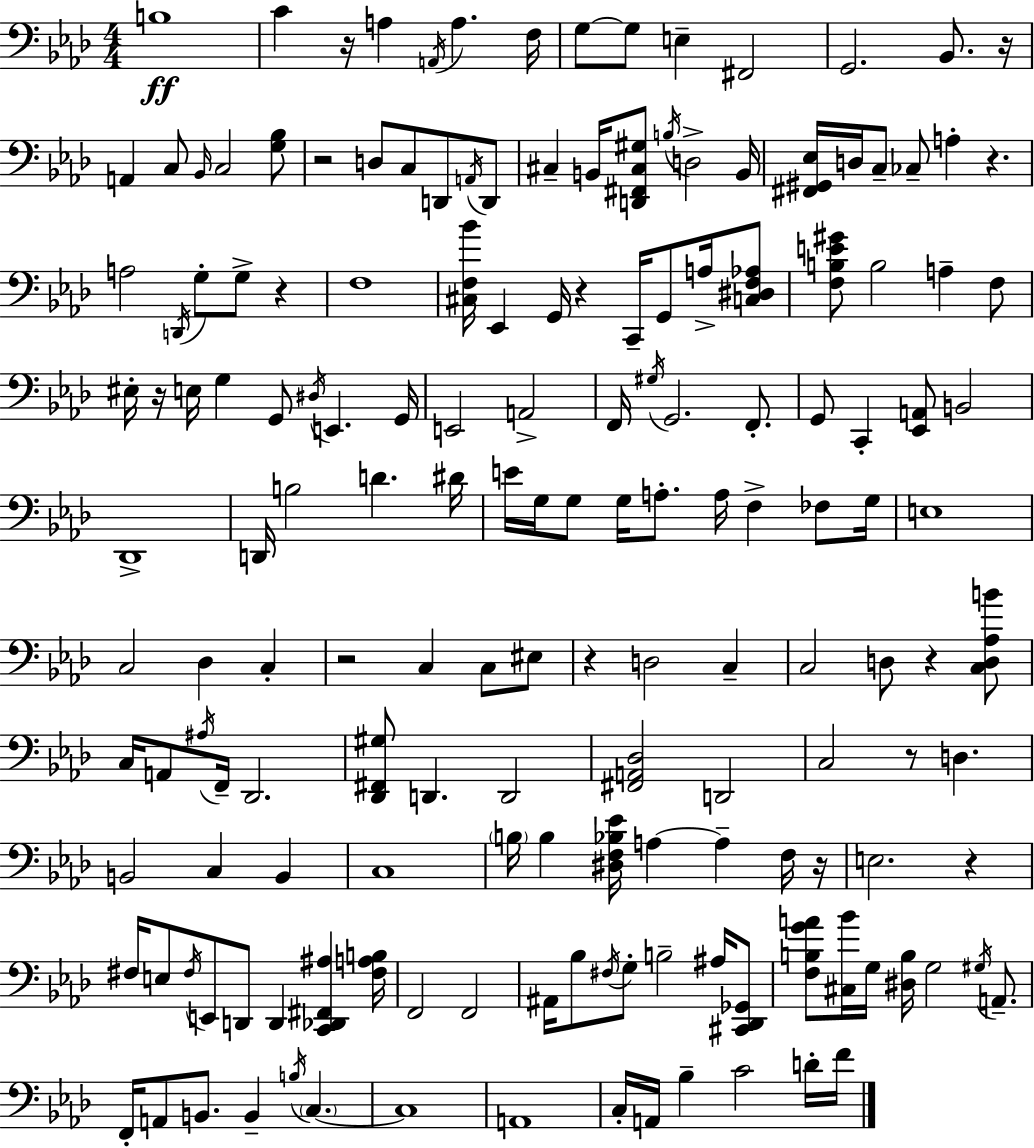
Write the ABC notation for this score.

X:1
T:
M:4/4
L:1/8
K:Ab clef=bass
!ff!=B,8 | C2 z/2 =A,2 {/=A,,/2} =A,3 F,/2 | G,- G, !tenuto!=E,2 ^F,,4 | G,,6 B,,3/2 z/2 |
=A,,2 C, {B,,/2} C,4 [G,B,] | z4 =D, C, =D,, {/=A,,/2} =D,, | !tenuto!^C,2 =B,,/2 [=D,,^F,,^C,^G,] {/=B,/2} !accent!=D,4 =B,,/2 | [^F,,^G,,E,]/2 =D,/2 !tenuto!C, !tenuto!_C, .=A,2 z3 |
=A,4 {/=D,,/2} .G, !accent!G, z2 | F,8 | [^C,F,B]/2 E,,2 G,,/2 z2 !tenuto!=C,,/2 G,, !accent!=A,/2 [=C,^D,F,_A,] | [F,=B,=E^G] =B,4 !tenuto!=A,2 F, |
.^E,/2 z/2 =E,/2 G,2 G,, {/^D,/2} =E,,3 G,,/2 | =E,,4 !accent!=A,,4 | F,,/2 {/^G,/2} =G,,6 .F,,3/2 | G,, .C,,2 [E,,=A,,] =B,,4 |
!accent!D,,8 | =D,,/2 =B,4 =D3 ^D/2 | =E/2 G,/2 G, G,/2 .=A,3/2 =A,/2 !accent!F,2 _F, G,/2 | =E,8 |
C,4 D,2 .C,2 | z4 C,2 C, ^E, | z2 =D,4 !tenuto!C,2 | C,4 =D, z2 [C,=D,A,=B] |
C,/2 =A,, {/^A,/2} !tenuto!F,,/2 D,,6 | [D,,^F,,^G,] =D,,3 =D,,4 | [^F,,=A,,D,]4 =D,,4 | C,4 z =D,3 |
=B,,4 C,2 =B,,2 | C,8 | =B,/2 =B,2 [^D,F,_B,E]/2 =A,2- !tenuto!=A,2 F,/2 z/2 | =E,6 z2 |
^F,/2 =E, {/^F,/2} =E,, =D,, =D,,2 [C,,_D,,^F,,^A,]2 [^F,=A,=B,]/2 | F,,4 F,,4 | ^A,,/2 B, {/^F,/2} .G, !tenuto!=B,4 ^A,/2 [^C,,D,,_G,,] | [F,=B,G=A] [^C,_B]/2 G,/2 [^D,=B,]/2 G,4 {/^G,/2} !tenuto!=A,,3/2 |
.F,,/2 =A,, =B,,3/2 !tenuto!=B,,2 {/=B,/2} C,3- | C,8 | =A,,8 | .C,/2 =A,,/2 !tenuto!B,2 C4 .=D/2 F/2 |]